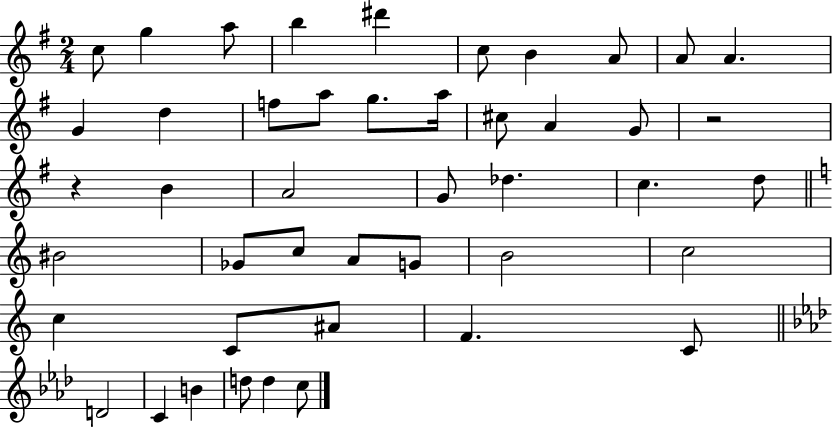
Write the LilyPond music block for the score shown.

{
  \clef treble
  \numericTimeSignature
  \time 2/4
  \key g \major
  c''8 g''4 a''8 | b''4 dis'''4 | c''8 b'4 a'8 | a'8 a'4. | \break g'4 d''4 | f''8 a''8 g''8. a''16 | cis''8 a'4 g'8 | r2 | \break r4 b'4 | a'2 | g'8 des''4. | c''4. d''8 | \break \bar "||" \break \key a \minor bis'2 | ges'8 c''8 a'8 g'8 | b'2 | c''2 | \break c''4 c'8 ais'8 | f'4. c'8 | \bar "||" \break \key aes \major d'2 | c'4 b'4 | d''8 d''4 c''8 | \bar "|."
}